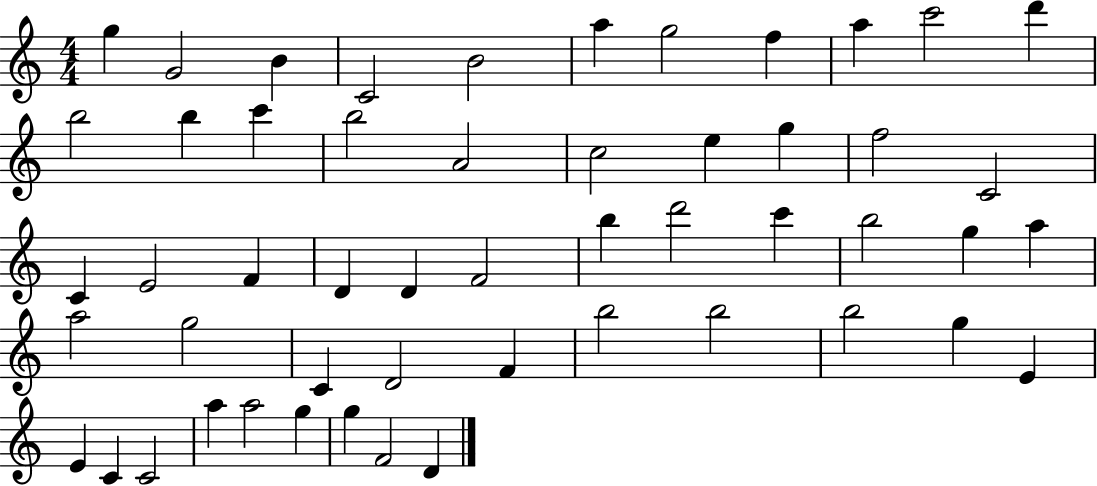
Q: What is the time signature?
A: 4/4